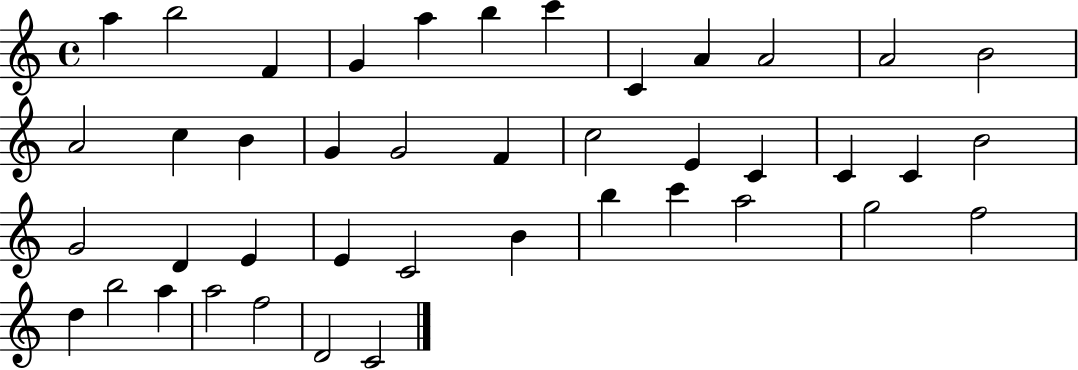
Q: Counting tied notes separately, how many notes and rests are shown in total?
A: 42